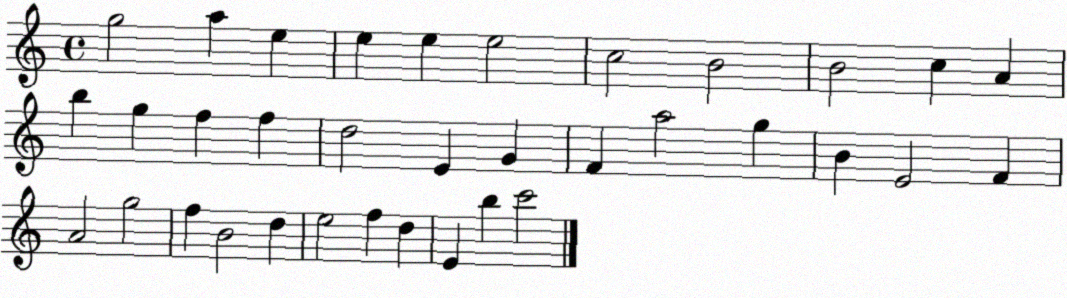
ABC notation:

X:1
T:
M:C
L:1/8
K:C
g4 a2 e2 | e2 e2 e4 | c4 B4 | B4 c2 A2 |
b2 g2 f2 f2 | d4 E2 G2 | F2 a4 g2 | B2 E4 F2 |
A4 g4 | f2 B4 d2 | e4 f2 d2 | E2 b2 c'4 |]